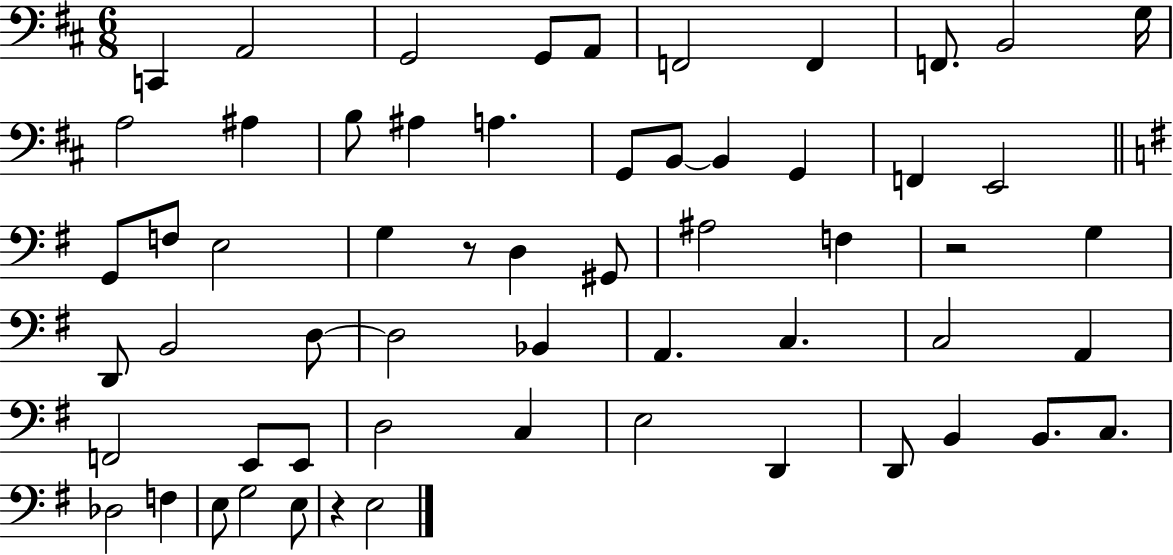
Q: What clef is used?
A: bass